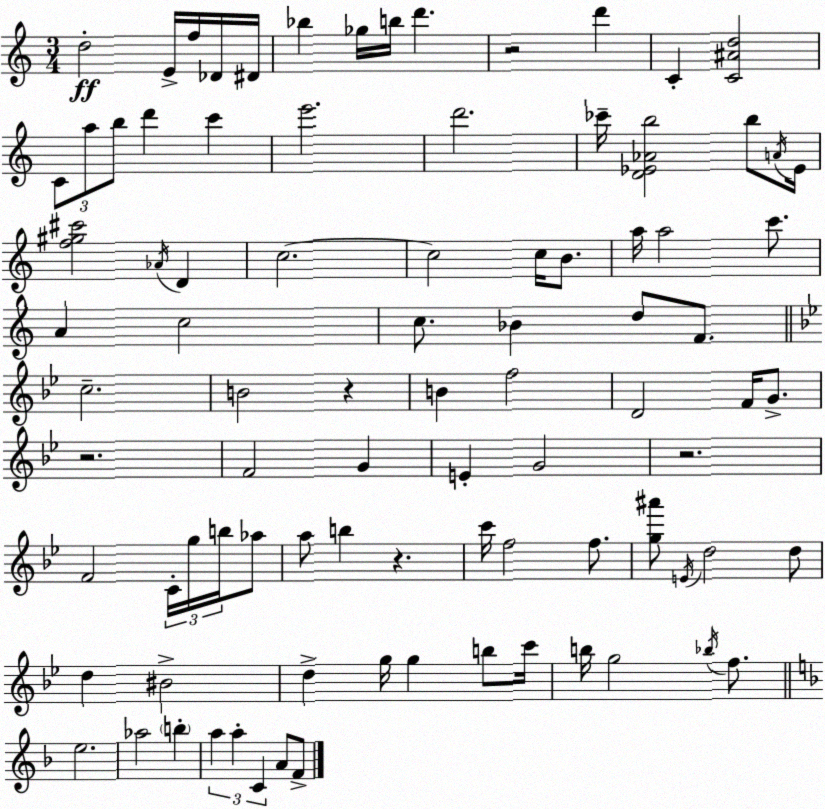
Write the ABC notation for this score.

X:1
T:
M:3/4
L:1/8
K:C
!ff!.d4 !accent!E/2 f/2 _D/2 ^D/2 | _b2 _g/2 =b/2 d'3 | z4 d'2 | .C2 [C^Ad]4 |
(3C a b d'2 c'2 | e'6 | d'6 | !tenuto!_c'/2 [D_E_Ab]4 b {/=A/2} _E/2 |
[f^g^c']4 {/_A/2} D2 | c6- | c4 c/2 B3/2 | a/2 a4 c'3/2 |
A2 c4 | c3/2 _B2 d F3/2 ||
K:Bb
!tenuto!c6 | =B4 z2 | =B2 f4 | D4 F/2 !accent!G3/2 |
z6 | F4 G2 | .=E2 G4 | z6 |
F4 (3.C/2 g/2 =b/2 _a | a =b2 z3 | c'/2 f4 f3/2 | [g^a'] {/=E/2} d4 d |
d2 !accent!^B4 | !accent!d2 g/2 g2 =b c'/2 | =b/2 g4 {/_b/2} f3/2 ||
K:F
e6 | _a4 .=b2 | (3a2 .a2 C2 A !accent!F |]